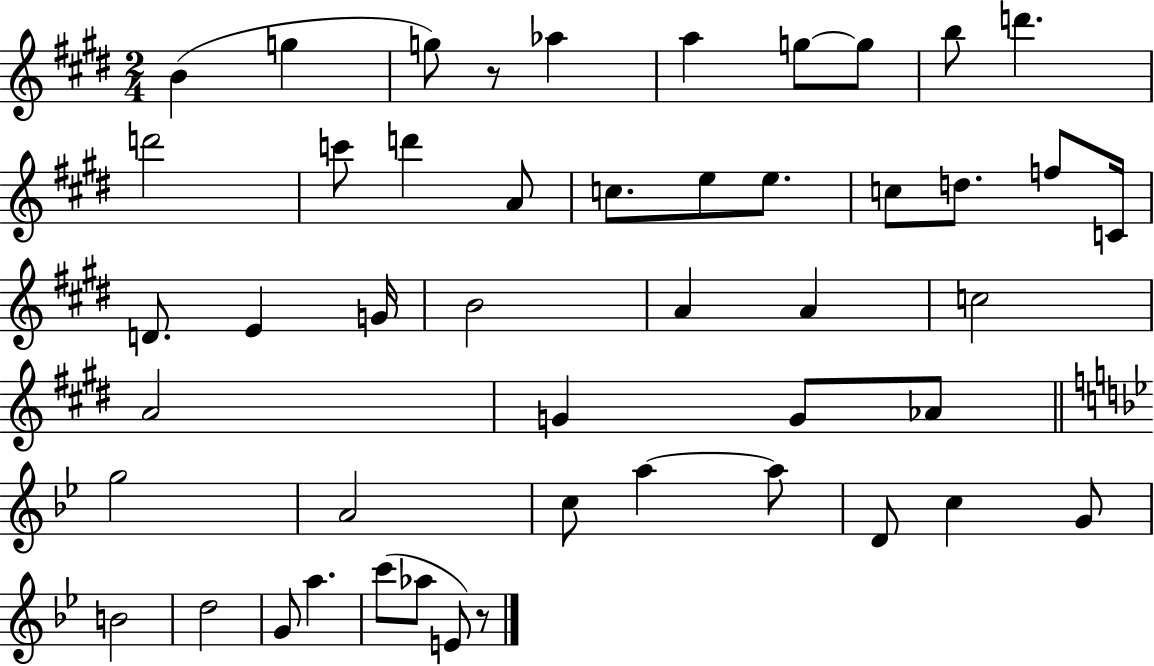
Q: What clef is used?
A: treble